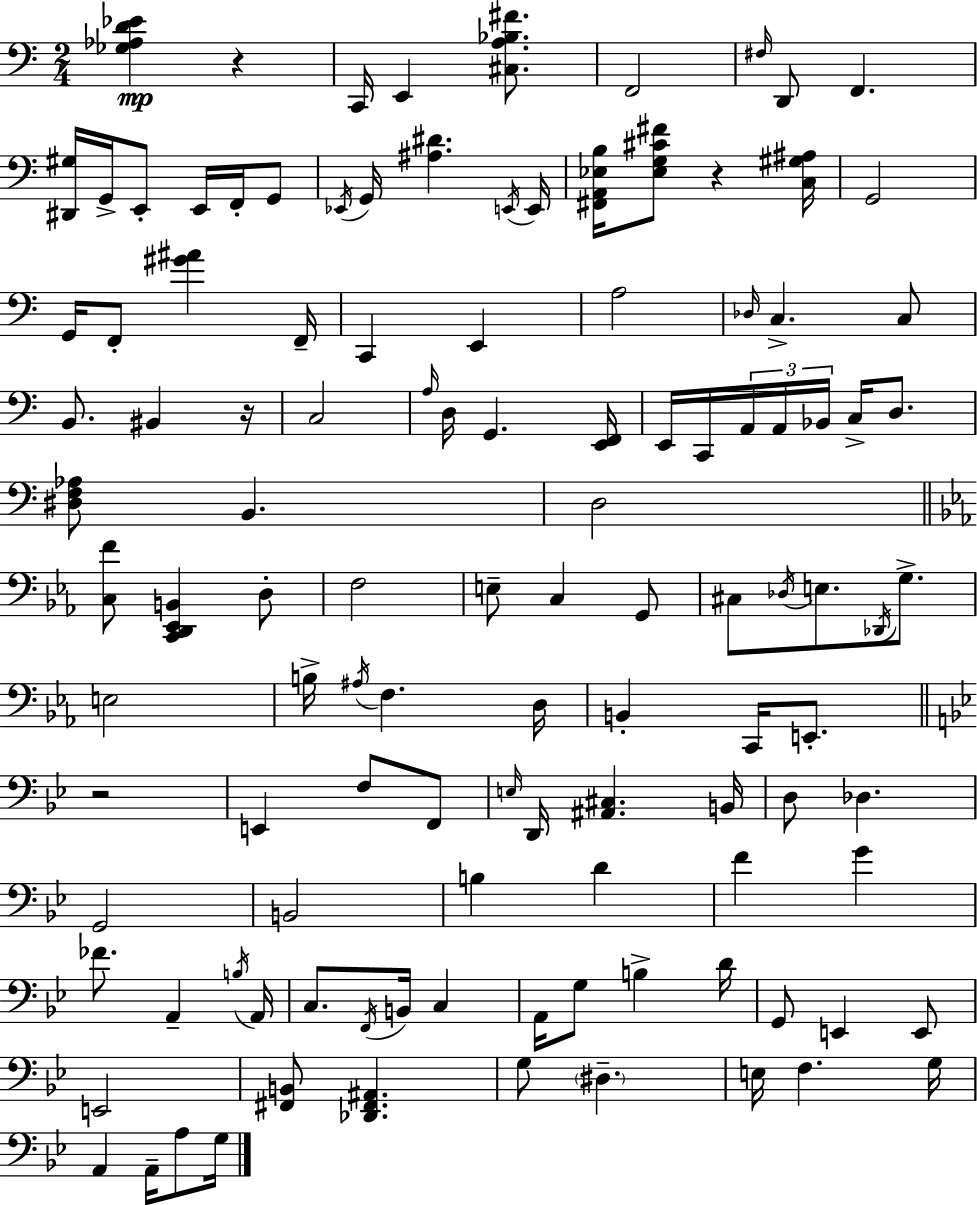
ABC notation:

X:1
T:
M:2/4
L:1/8
K:C clef=bass
!mp![_G,_A,D_E]2 z2 | C,,/2 E,,2 [^C,A,_B,^F]3/2 | F,,4 | {^F,/2} D,, =F,,3 |
[^D,,^G,]/2 !accent!=G,,/2 .E,, E,,/2 .F,,/2 =G,, | {/_E,,/2} G,,/2 [^A,^D]3 {/=E,,/2} =E,,/2 | [^F,,A,,_E,B,]/2 [_E,G,^C^F] z2 [=C,^G,^A,]/2 | G,,4 |
G,,/2 .F,, [^G^A]2 !tenuto!F,,/2 | C,,2 E,,2 | A,4 | {_D,/2} !accent!C,3 C, |
B,,3/2 ^B,,2 z/2 | C,4 | {A,/2} D,/2 G,,3 [E,,F,,]/2 | E,,/2 C,,/2 (3A,,/2 A,,/2 _B,,/2 !accent!C,/2 D,3/2 |
[^D,F,_A,] B,,3 | D,4 ||
K:Cm clef=bass
[C,F] [C,,D,,E,,=B,,]2 .D, | F,4 | !tenuto!=E, C,2 G,, | ^C, {/_D,/2} =E,3/2 {/_D,,/2} !accent!G,3/2 |
=E,4 | !accent!=B,/2 {/^A,/2} F,3 D,/2 | .=B,,2 C,,/2 .=E,,3/2 ||
K:Bb clef=bass
z4 | =E,,2 F, F,, | {=E,/2} D,,/2 [^A,,^C,]3 =B,,/2 | D, _D,3 |
G,,4 | =B,,4 | =B,2 D2 | F2 G2 |
_F3/2 !tenuto!A,,2 {/=B,/2} A,,/2 | C,3/2 {/F,,/2} =B,,/2 C,2 | A,,/2 G, !accent!=B,2 D/2 | G,, =E,,2 =E,, |
=E,,4 | [^F,,=B,,] [_D,,^F,,^A,,]3 | G, !tenuto!^D,3 | =E,/2 F,3 G,/2 |
A,,2 !tenuto!A,,/2 A, G,/2 |]